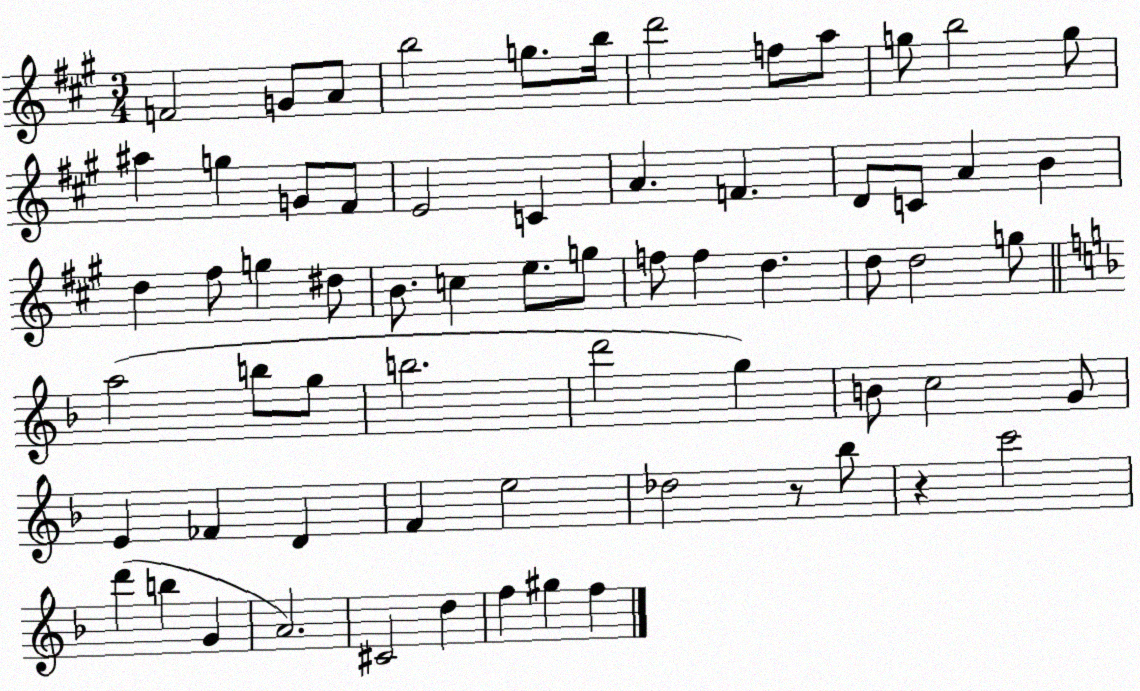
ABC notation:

X:1
T:
M:3/4
L:1/8
K:A
=F4 =G A | b4 =g3/2 b/2 | d'4 =f a | =g b4 =g |
^a2 =g2 =G F | E4 =C2 | A3 =F3 | D =C A2 B2 |
d2 f =g2 ^d | B3/2 =c2 e3/2 =g | =f =f2 d3 | d d4 =g ||
K:F
(a4 =b g | =b6 | d'4 g2) | =B c4 G |
E2 _F2 D2 | F2 e4 | _d4 z b | z2 c'4 |
(d'2 =b2 G2 | A6) | ^C4 d2 | f2 ^g2 f2 |]